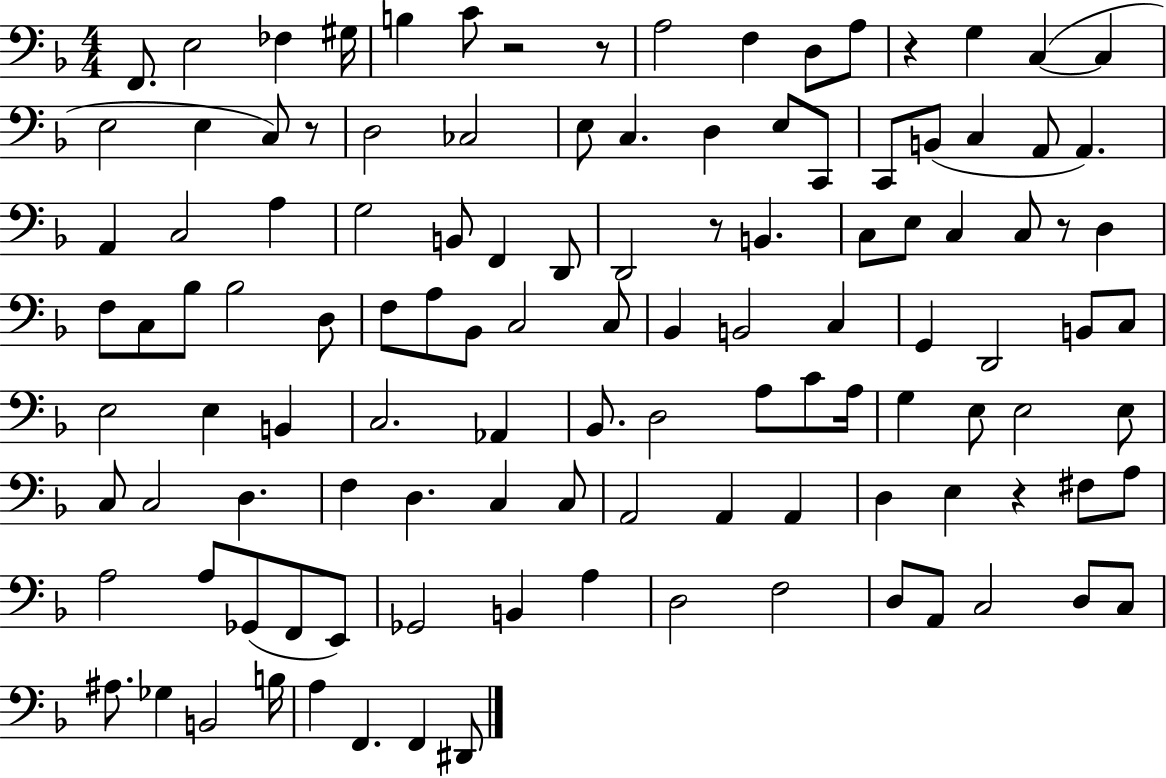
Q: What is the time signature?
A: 4/4